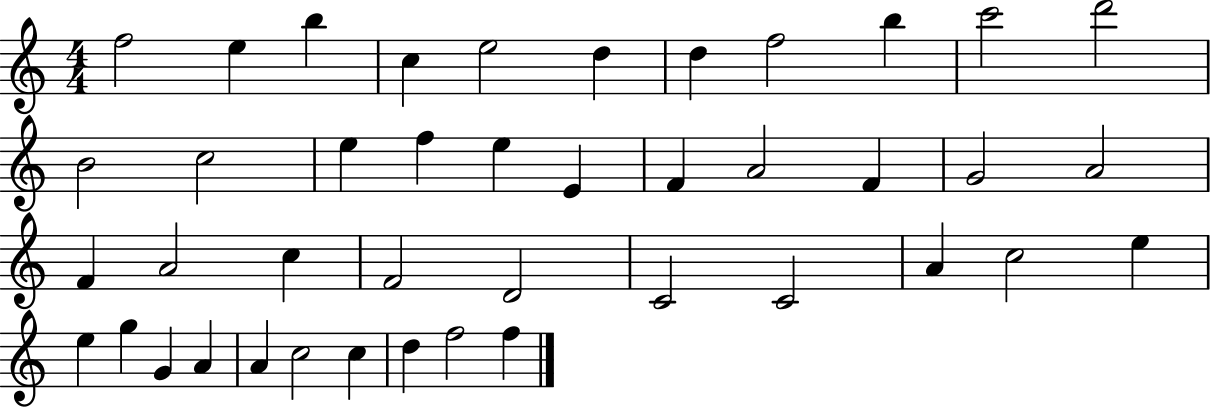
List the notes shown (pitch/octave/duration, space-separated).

F5/h E5/q B5/q C5/q E5/h D5/q D5/q F5/h B5/q C6/h D6/h B4/h C5/h E5/q F5/q E5/q E4/q F4/q A4/h F4/q G4/h A4/h F4/q A4/h C5/q F4/h D4/h C4/h C4/h A4/q C5/h E5/q E5/q G5/q G4/q A4/q A4/q C5/h C5/q D5/q F5/h F5/q